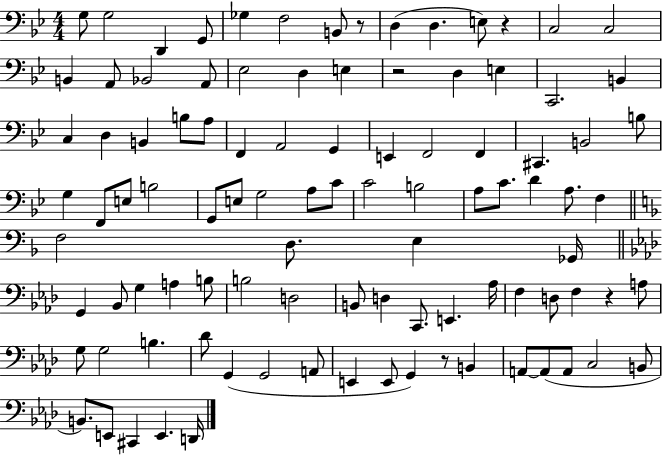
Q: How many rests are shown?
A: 5